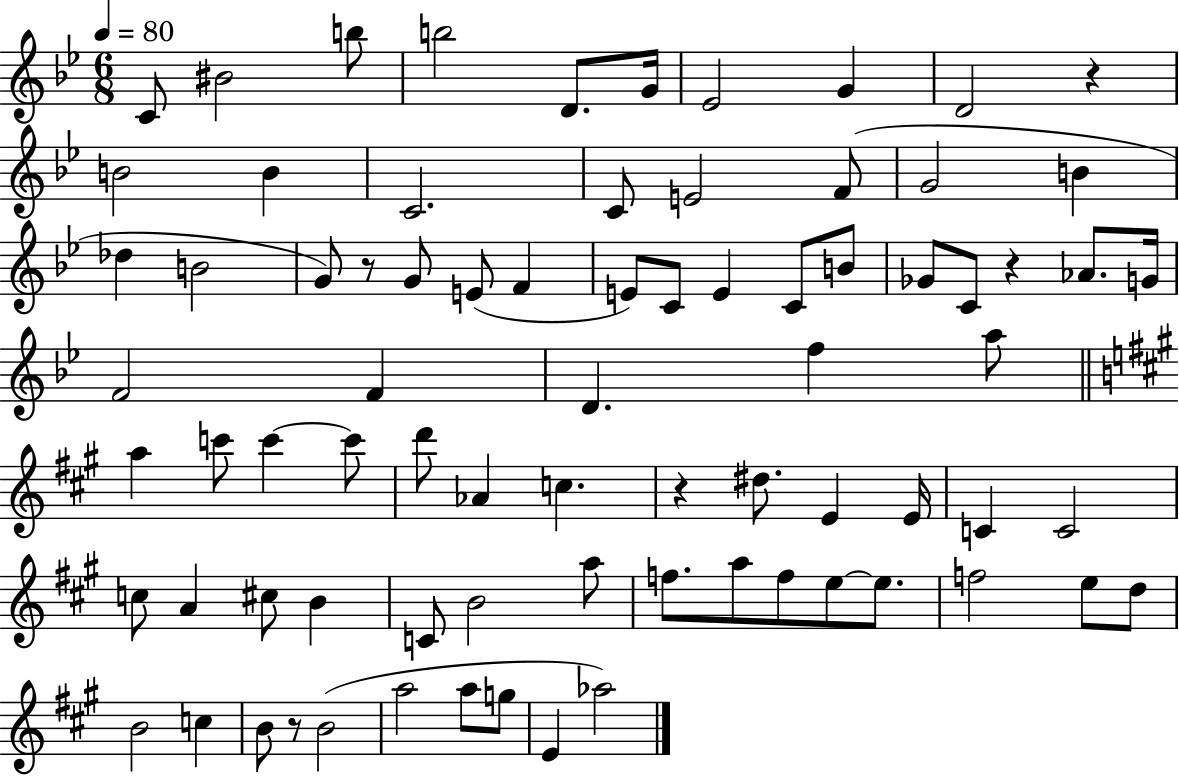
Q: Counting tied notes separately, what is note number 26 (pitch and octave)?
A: E4